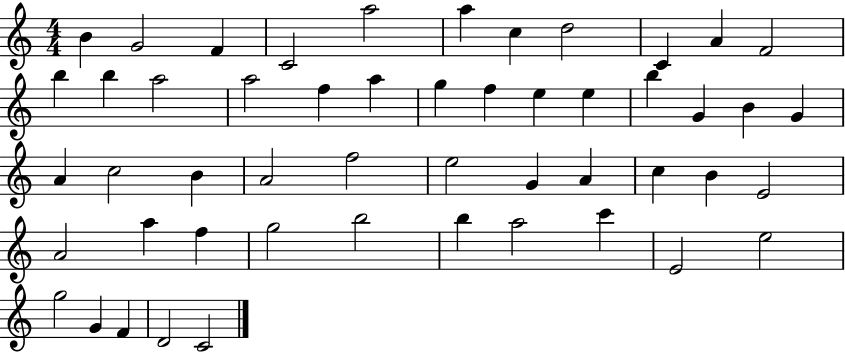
X:1
T:
M:4/4
L:1/8
K:C
B2 G4 F2 | C4 a4 | a2 c2 d4 | C2 A2 F4 |
b2 b2 a4 | a4 f2 a2 | g2 f2 e2 e2 | b2 G2 B2 G2 |
A2 c4 B2 | A4 f4 | e4 G2 A2 | c2 B2 E4 |
A4 a2 f2 | g4 b4 | b2 a4 c'2 | E4 e4 |
g4 G2 F2 | D4 C4 |]